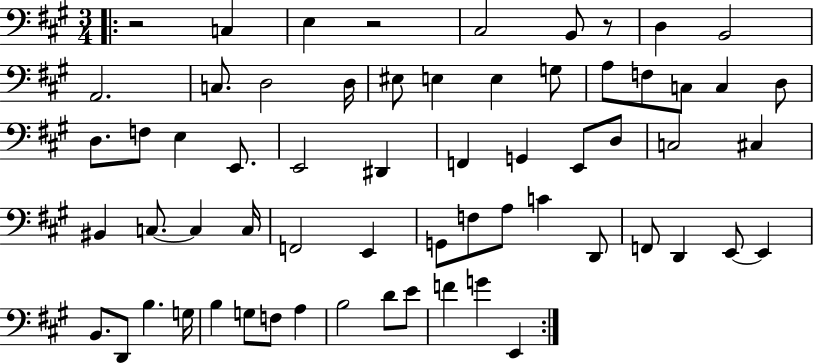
{
  \clef bass
  \numericTimeSignature
  \time 3/4
  \key a \major
  \repeat volta 2 { \bar ".|:" r2 c4 | e4 r2 | cis2 b,8 r8 | d4 b,2 | \break a,2. | c8. d2 d16 | eis8 e4 e4 g8 | a8 f8 c8 c4 d8 | \break d8. f8 e4 e,8. | e,2 dis,4 | f,4 g,4 e,8 d8 | c2 cis4 | \break bis,4 c8.~ c4 c16 | f,2 e,4 | g,8 f8 a8 c'4 d,8 | f,8 d,4 e,8~ e,4 | \break b,8. d,8 b4. g16 | b4 g8 f8 a4 | b2 d'8 e'8 | f'4 g'4 e,4 | \break }
}